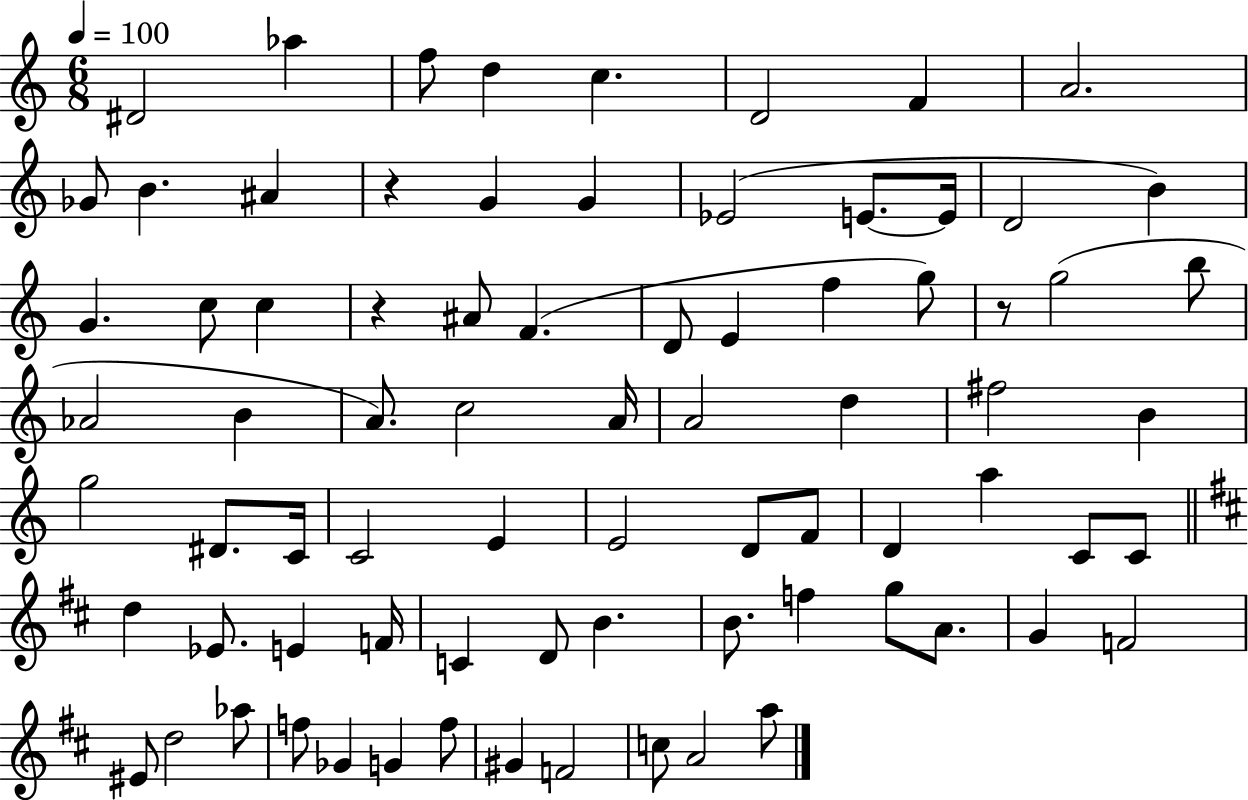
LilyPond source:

{
  \clef treble
  \numericTimeSignature
  \time 6/8
  \key c \major
  \tempo 4 = 100
  dis'2 aes''4 | f''8 d''4 c''4. | d'2 f'4 | a'2. | \break ges'8 b'4. ais'4 | r4 g'4 g'4 | ees'2( e'8.~ e'16 | d'2 b'4) | \break g'4. c''8 c''4 | r4 ais'8 f'4.( | d'8 e'4 f''4 g''8) | r8 g''2( b''8 | \break aes'2 b'4 | a'8.) c''2 a'16 | a'2 d''4 | fis''2 b'4 | \break g''2 dis'8. c'16 | c'2 e'4 | e'2 d'8 f'8 | d'4 a''4 c'8 c'8 | \break \bar "||" \break \key b \minor d''4 ees'8. e'4 f'16 | c'4 d'8 b'4. | b'8. f''4 g''8 a'8. | g'4 f'2 | \break eis'8 d''2 aes''8 | f''8 ges'4 g'4 f''8 | gis'4 f'2 | c''8 a'2 a''8 | \break \bar "|."
}